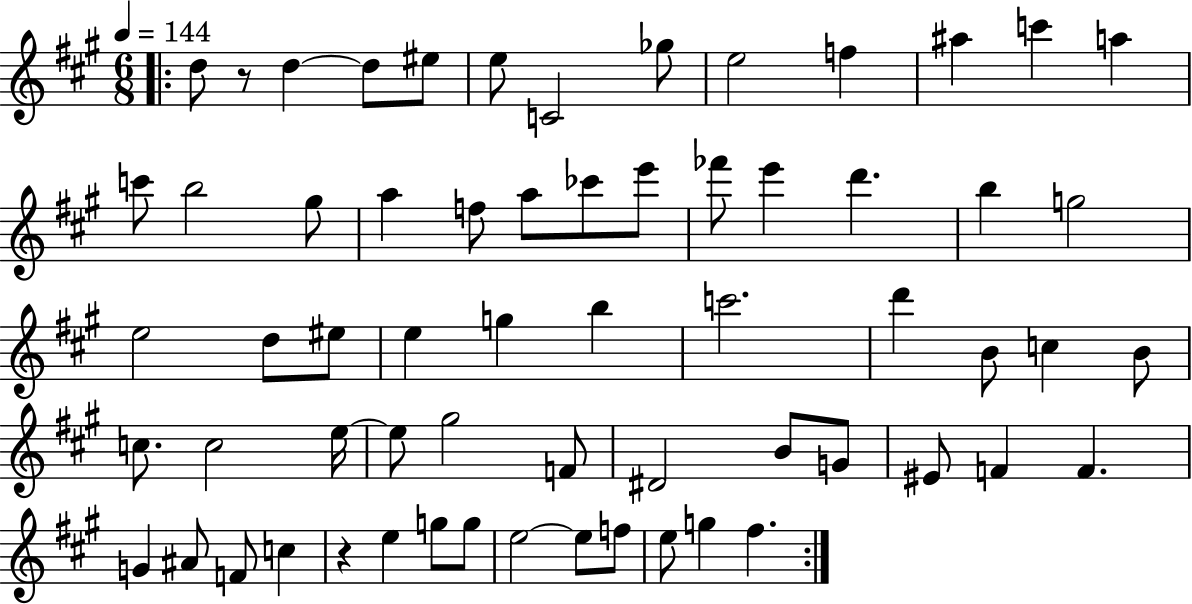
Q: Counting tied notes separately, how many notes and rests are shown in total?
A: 63